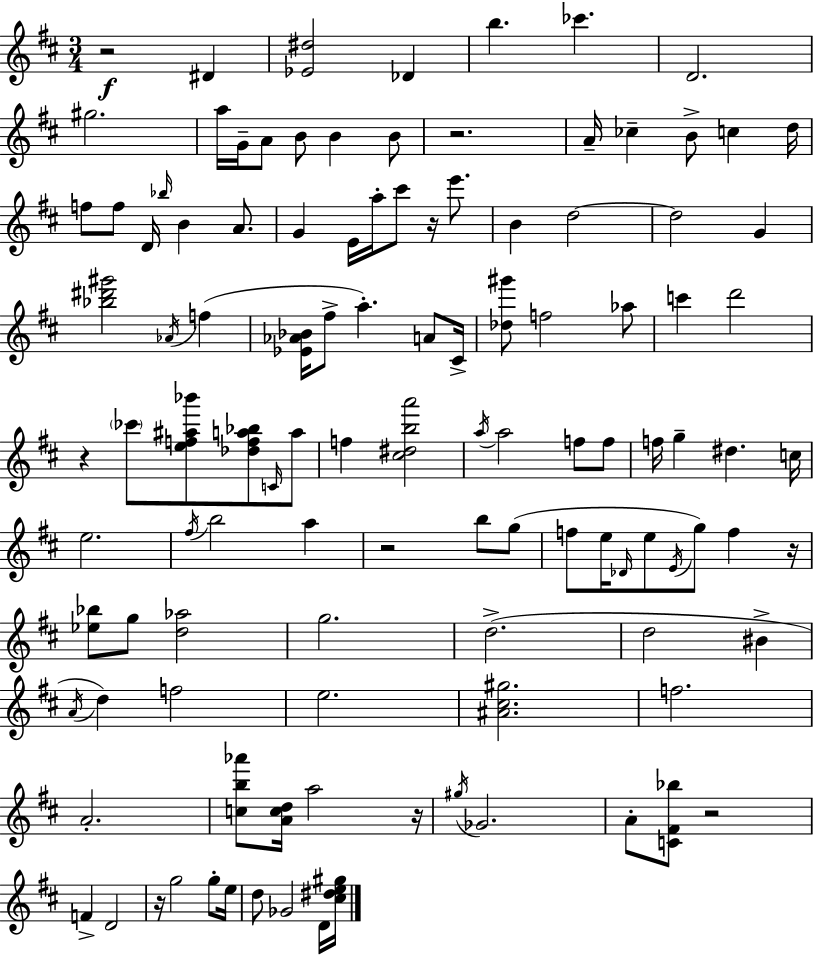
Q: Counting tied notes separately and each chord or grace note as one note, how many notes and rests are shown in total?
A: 113